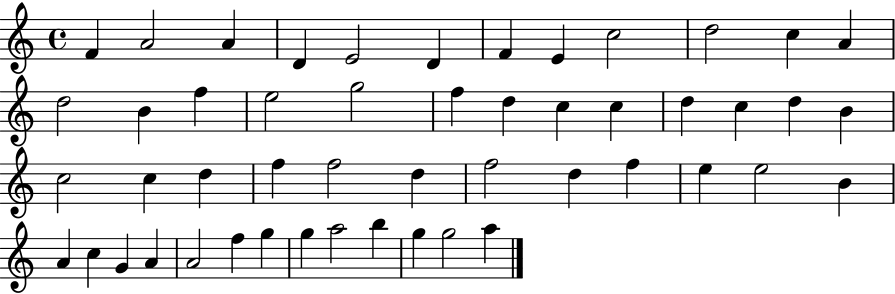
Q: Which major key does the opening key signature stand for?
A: C major